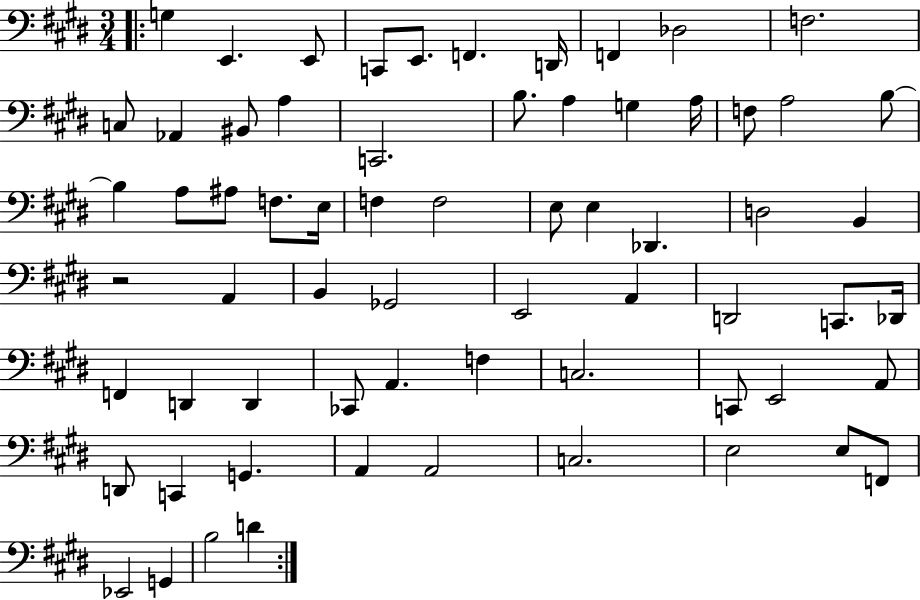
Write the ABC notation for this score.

X:1
T:
M:3/4
L:1/8
K:E clef=bass
|: =G,2 E,,3 E,, | =C,, E,,3/2 =F,,3 =D,,/2 | =F,,2 _D,4 | =F,6 |
=C, _A,,2 ^B,, =A,2 | =C,,6 | B,3/2 A,2 =G,2 A,/2 | =F, A,4 B,- |
B,2 A, ^A, =F,3/2 E,/2 | =F,2 =F,4 | E, E,2 _D,,3 | =D,4 B,,2 |
z4 A,,2 | B,,2 _G,,4 | E,,4 A,,2 | =D,,4 =C,,3/2 _D,,/2 |
=F,,2 =D,,2 =D,,2 | _C,, A,,3 =F,2 | =C,6 | =C,, E,,4 A,, |
=D,, =C,,2 =G,,3 | A,,2 A,,4 | =C,6 | E,4 E, =F,, |
_E,,4 =G,,2 | B,4 =D2 :|